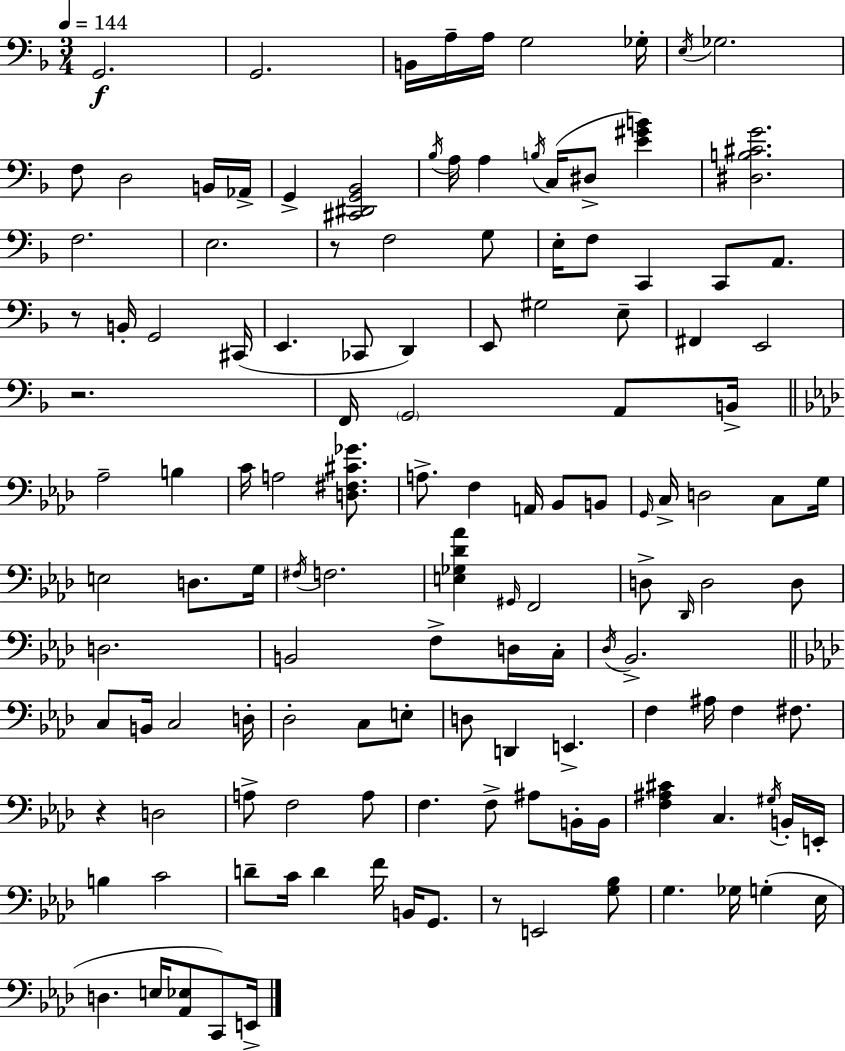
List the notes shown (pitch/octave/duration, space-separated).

G2/h. G2/h. B2/s A3/s A3/s G3/h Gb3/s {E3/s} Gb3/h. F3/e D3/h B2/s Ab2/s G2/q [C#2,D#2,G2,Bb2]/h {Bb3/s} A3/s A3/q {B3/s} C3/s D#3/e [E4,G#4,B4]/q [D#3,B3,C#4,G4]/h. F3/h. E3/h. R/e F3/h G3/e E3/s F3/e C2/q C2/e A2/e. R/e B2/s G2/h C#2/s E2/q. Cb2/e D2/q E2/e G#3/h E3/e F#2/q E2/h R/h. F2/s G2/h A2/e B2/s Ab3/h B3/q C4/s A3/h [D3,F#3,C#4,Gb4]/e. A3/e. F3/q A2/s Bb2/e B2/e {G2/s} C3/s D3/h C3/e G3/s E3/h D3/e. G3/s {F#3/s} F3/h. [E3,Gb3,Db4,Ab4]/q {G#2/s} F2/h D3/e {Db2/s} D3/h D3/e D3/h. B2/h F3/e D3/s C3/s {Db3/s} Bb2/h. C3/e B2/s C3/h D3/s Db3/h C3/e E3/e D3/e D2/q E2/q. F3/q A#3/s F3/q F#3/e. R/q D3/h A3/e F3/h A3/e F3/q. F3/e A#3/e B2/s B2/s [F3,A#3,C#4]/q C3/q. {G#3/s} B2/s E2/s B3/q C4/h D4/e C4/s D4/q F4/s B2/s G2/e. R/e E2/h [G3,Bb3]/e G3/q. Gb3/s G3/q Eb3/s D3/q. E3/s [Ab2,Eb3]/e C2/e E2/s